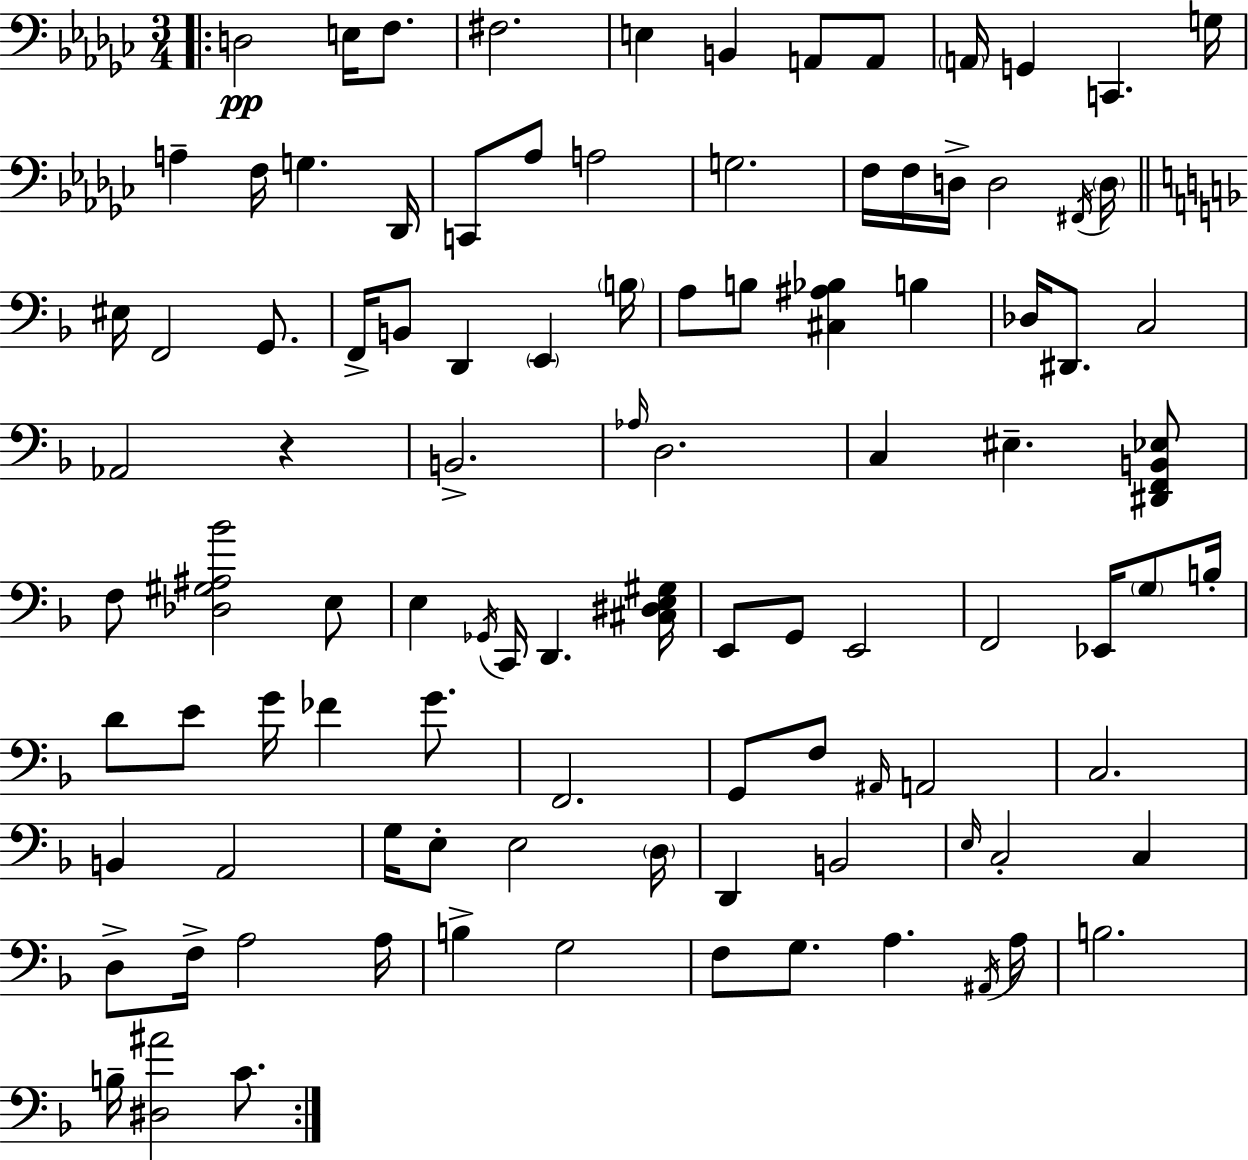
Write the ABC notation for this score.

X:1
T:
M:3/4
L:1/8
K:Ebm clef=bass
|: !pp!=D,4 =E,/2 F,3/2 | ^F,6 | =E,2 =B,,2 =A,, =A,, | =A,,/2 =G,,2 =C,,3 =G,/2 |
!tenuto!=A,2 F,/2 =G,3 D,,/2 | =C,, A, =A,4 | =G,6 | F,/2 F,/2 !accent!=D,/2 =D,4 {/^F,,/2} =D,/2 ||
K:F clef=bass
^E,/2 F,,4 G,,3/2 | !accent!F,,/2 =B,, D,,2 E,,2 =B,/2 | A, =B, [^C,^A,_B,]2 =B,2 | _D,/2 ^D,,3/2 C,4 |
_A,,4 z2 | !accent!=B,,6 | {_A,/2} D,6 | C,2 !tenuto!^E,3 [^D,,F,,=B,,_E,] |
F, [_D,^G,^A,B]4 E, | E,2 {/_G,,/2} C,,/2 D,,3 [^C,^D,E,^G,]/2 | E,, G,, E,,4 | F,,4 _E,,/2 G, .=B,/2 |
D E G/2 _F2 G3/2 | F,,6 | G,, F, {^A,,/2} =A,,4 | C,6 |
=B,,2 A,,4 | G,/2 .E, E,4 D,/2 | D,,2 =B,,4 | {E,/2} .C,4 C,2 |
!accent!D, !accent!F,/2 A,4 A,/2 | !accent!=B,2 G,4 | F, G,3/2 A,3 {/^A,,/2} =A,/2 | =B,6 |
!tenuto!=B,/2 [^D,^A]4 C3/2 :|